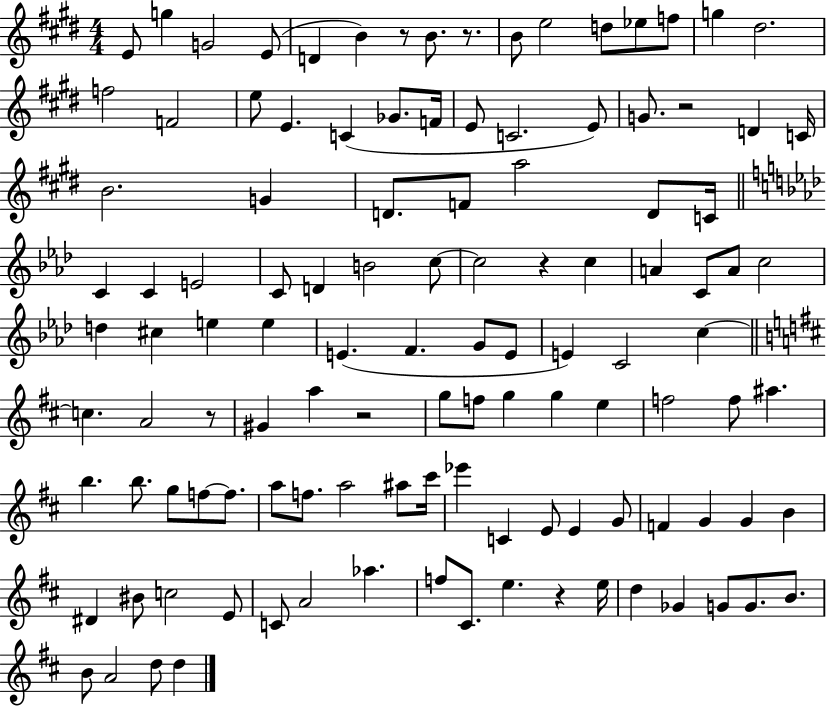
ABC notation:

X:1
T:
M:4/4
L:1/8
K:E
E =g2 =G4 (E | =D2 B2) z B3/2 z3/2 | B e4 =d _e =f | =g2 d6 |
=f4 =F4 | e E3 (=C2 _G3/2 =F/2 | E =C6 E) | =G3/2 z4 =D2 =C/2 |
B6 =G2 | =D3/2 =F a4 =D =C/2 ||
K:Fm
C2 C2 =E4 | C =D2 =B4 c- | c4 z2 c2 | =A2 C =A c4 |
=d2 ^c2 =e2 =e2 | (=E3 F3 G =E | =E2) C4 c2- ||
K:D
=c3 A4 z | ^G2 a2 z4 | g =f g2 g2 e2 | =f4 =f ^a3 |
b3 b3/2 g =f- =f3/2 | a =f3/2 a4 ^a c'/2 | _e'2 =C2 =E =E2 G | =F2 G2 G2 B2 |
^D2 ^B =c4 E | =C A4 _a3 | =f C3/2 e3 z2 e/2 | d2 _G2 =G =G3/2 B3/2 |
B A4 d d2 |]